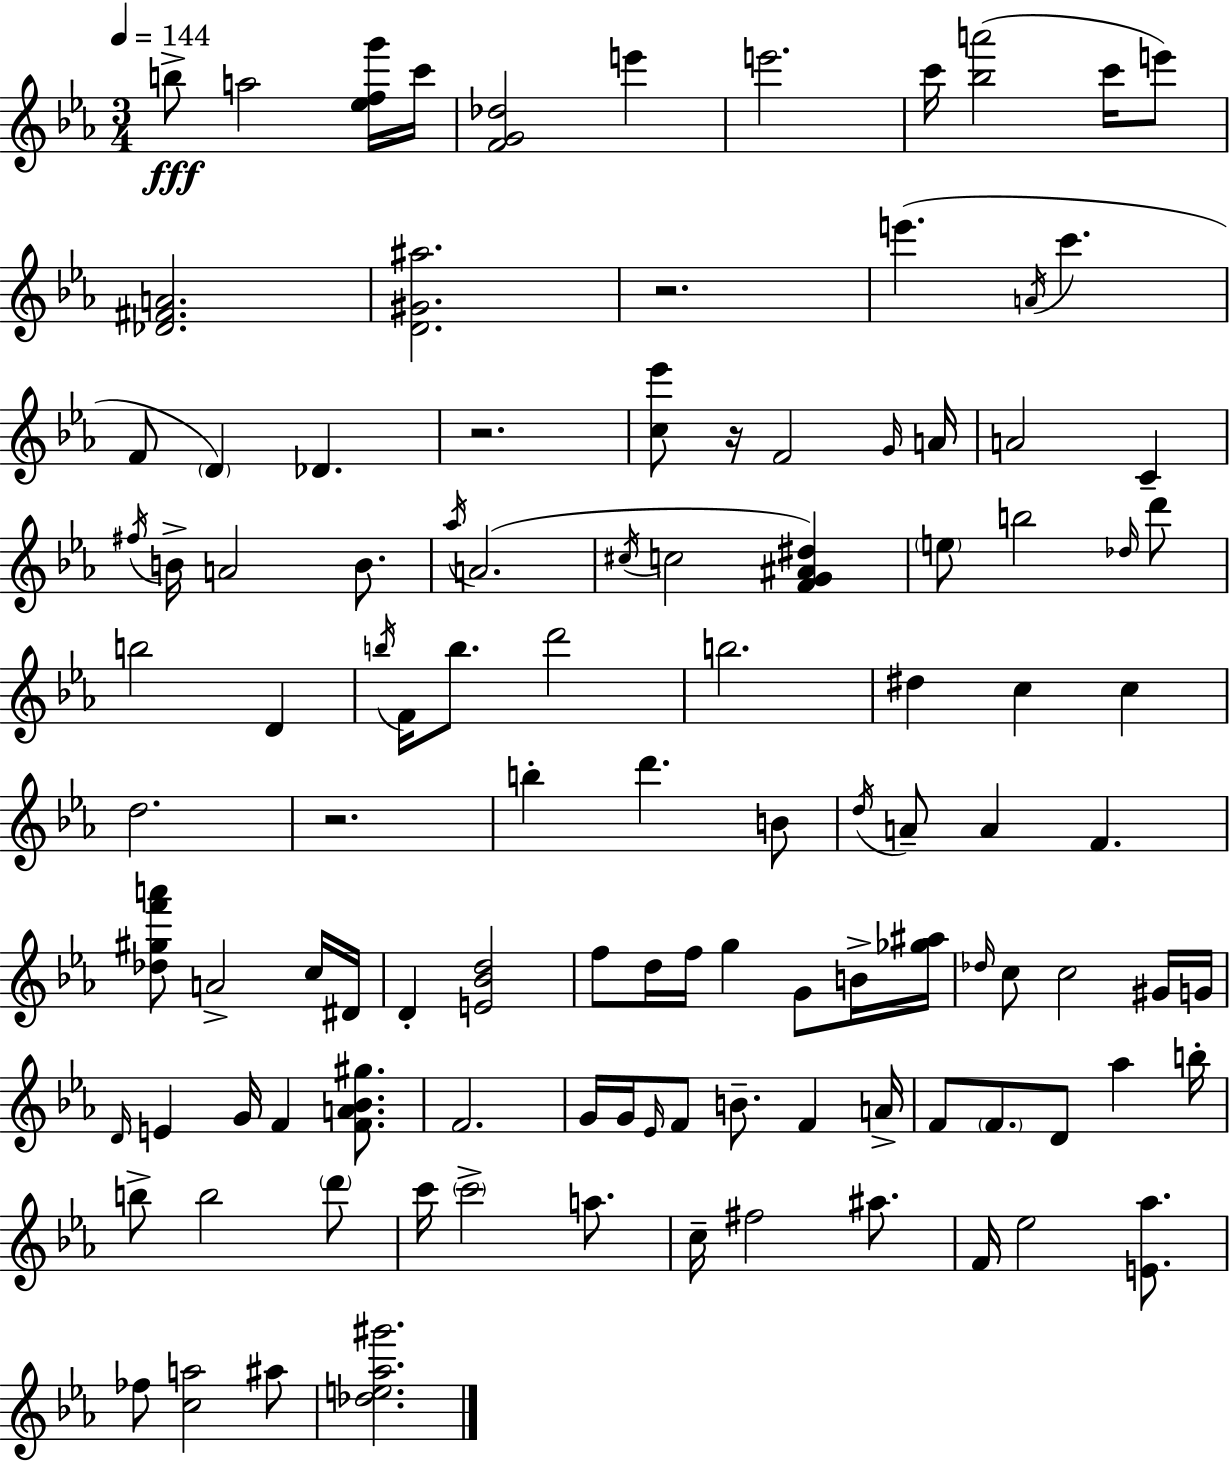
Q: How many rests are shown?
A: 4